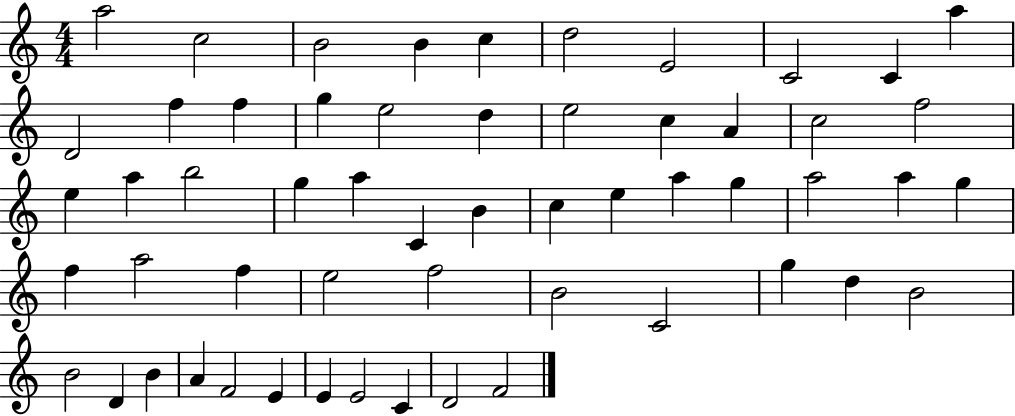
A5/h C5/h B4/h B4/q C5/q D5/h E4/h C4/h C4/q A5/q D4/h F5/q F5/q G5/q E5/h D5/q E5/h C5/q A4/q C5/h F5/h E5/q A5/q B5/h G5/q A5/q C4/q B4/q C5/q E5/q A5/q G5/q A5/h A5/q G5/q F5/q A5/h F5/q E5/h F5/h B4/h C4/h G5/q D5/q B4/h B4/h D4/q B4/q A4/q F4/h E4/q E4/q E4/h C4/q D4/h F4/h